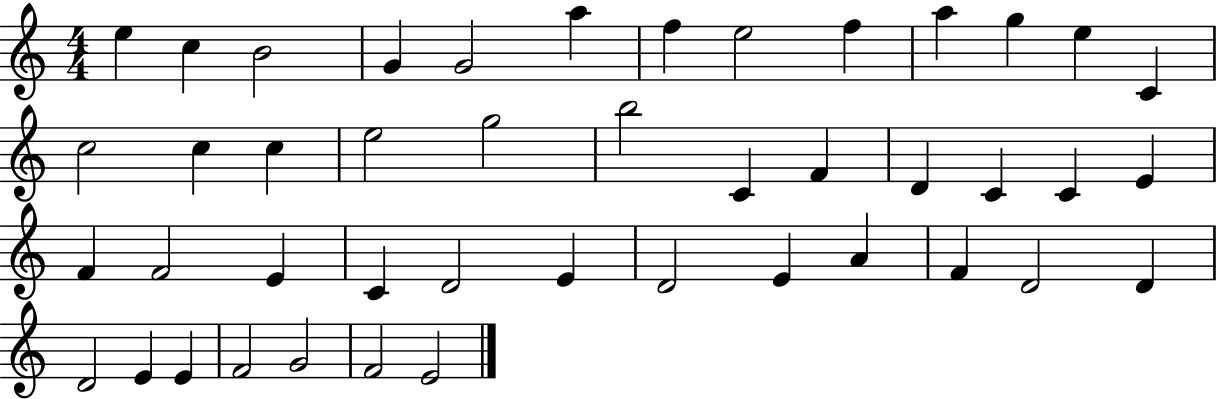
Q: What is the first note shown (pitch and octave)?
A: E5